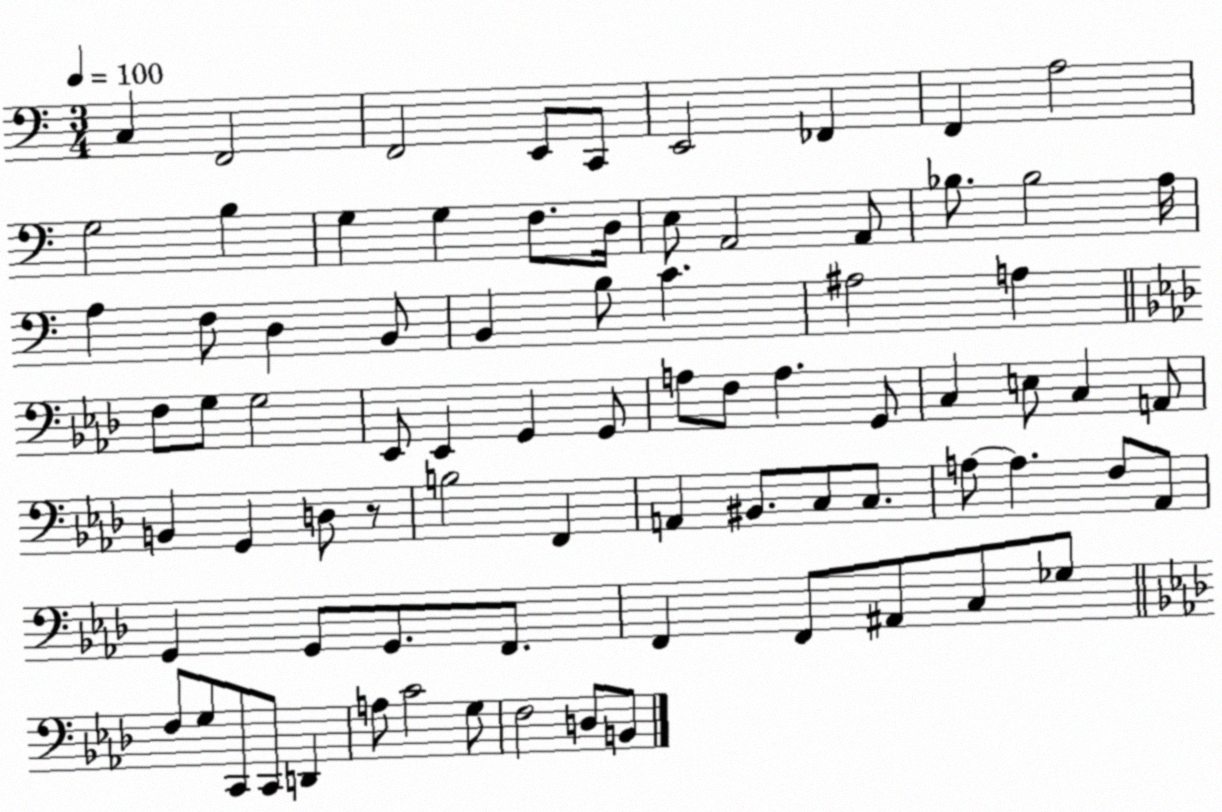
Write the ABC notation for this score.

X:1
T:
M:3/4
L:1/8
Q:1/4=100
K:C clef=bass
C,2 F,,4 | F,,4 E,, C,, | E,,4 _F,,2 | F,,2 A,4 |
G,4 B,2 | G,2 G,2 F,3/2 D,/2 | E, A,,4 A,, | _B,3/2 _B,4 A,/2 |
A,2 F, D,2 B,, | B,,2 B, C3 | ^A,4 =A,2 ||
K:Ab clef=bass
F, G, G,4 | E,, E,,2 G,,2 G,, | =A, F, =A,3 G,, | C,2 =E, C,2 =A,, |
=B,,2 G,,2 =D, z | =B,4 F,,2 | =A,,2 ^B,,3/2 C, C,3/2 | =A,- =A,3 F, _A,, |
G,,2 G,, G,,3/2 F,,3/2 | F,,2 F,, ^A,, C, _G, ||
K:Ab clef=bass
F, G, C,, C,, =D,,2 | =A, C4 G, | F,4 =D, =B,, |]